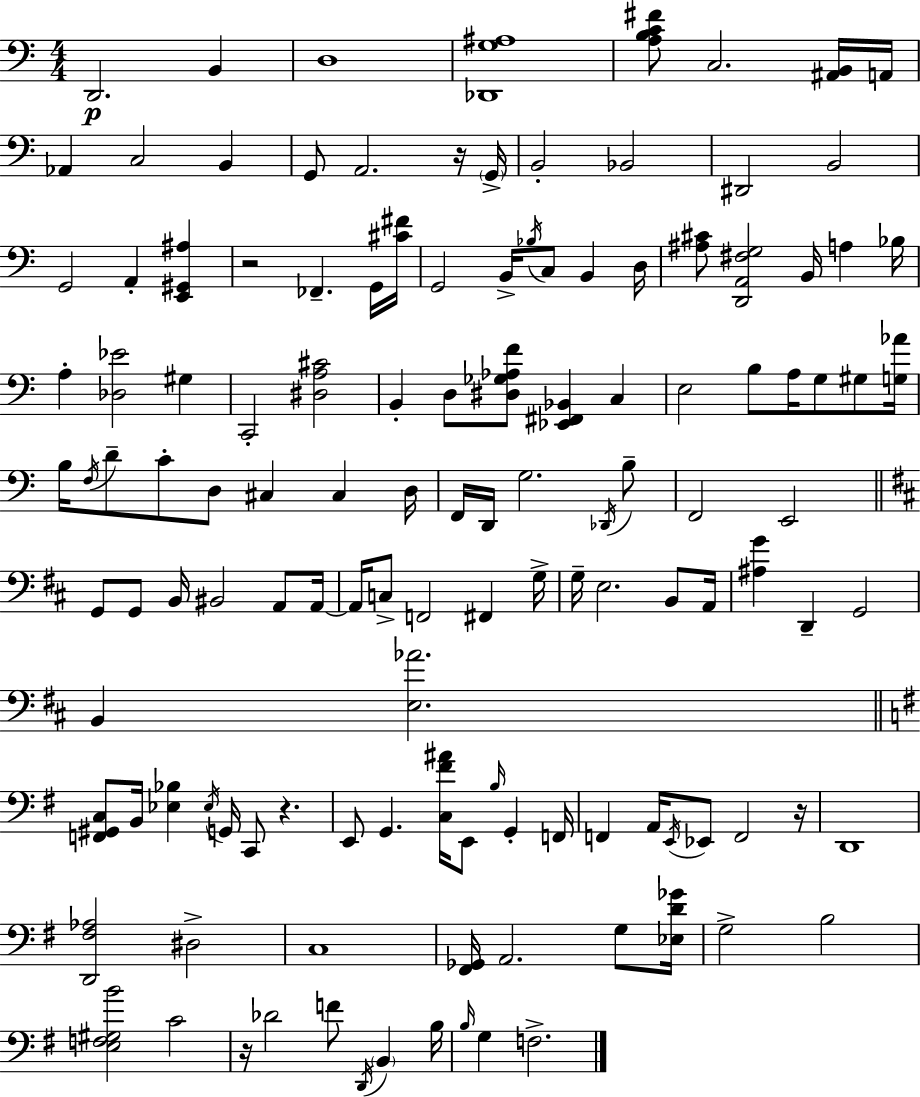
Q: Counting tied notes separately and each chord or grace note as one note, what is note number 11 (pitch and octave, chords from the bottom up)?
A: B2